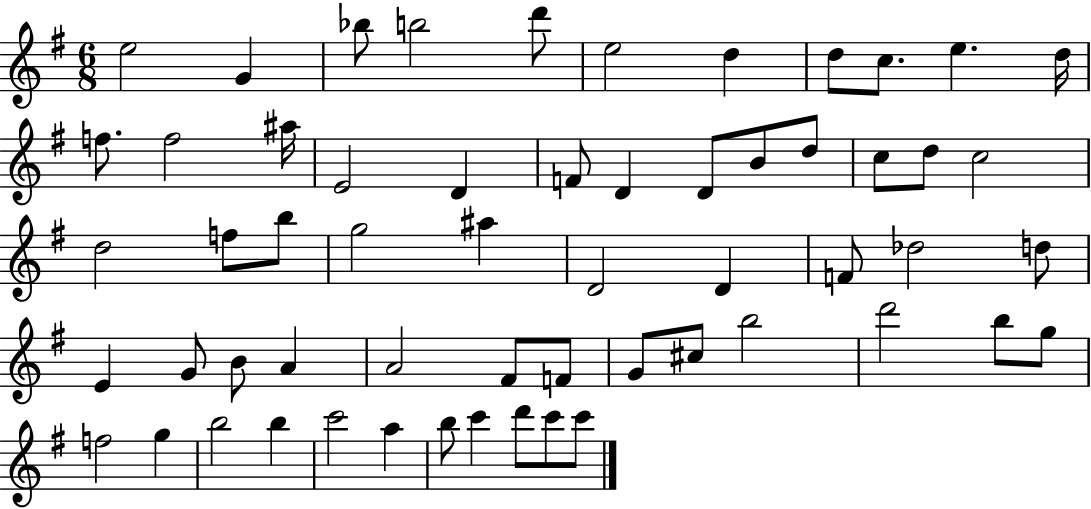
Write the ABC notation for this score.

X:1
T:
M:6/8
L:1/8
K:G
e4 G2 | _b =b4 d' | e4 d2 | d c3/2 e3 d/2 |
=f3/2 =f4 ^a/2 | E4 D2 | =F D2 D B d | c d c4 |
d4 =f b | g4 ^a2 | D4 D2 | =F _d4 =d |
E2 G B A2 | A4 F =F | G ^c b4 | d'4 b g |
=f4 g2 | b4 b2 | c'4 a2 | b c'2 d' c' c' |]